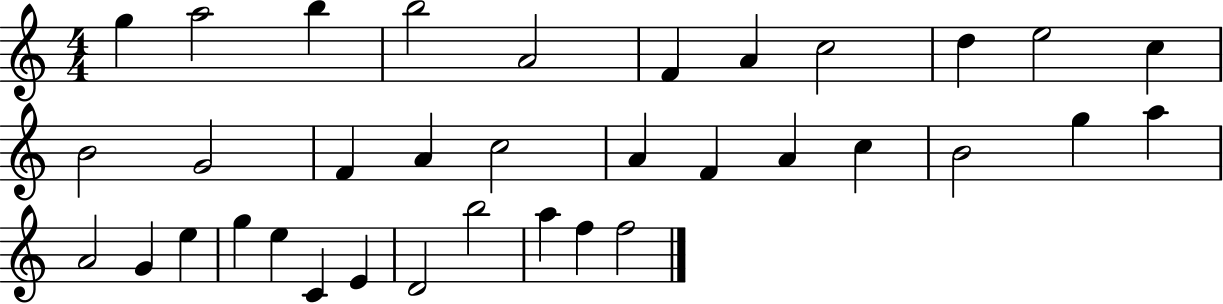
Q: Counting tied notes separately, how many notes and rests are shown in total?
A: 35